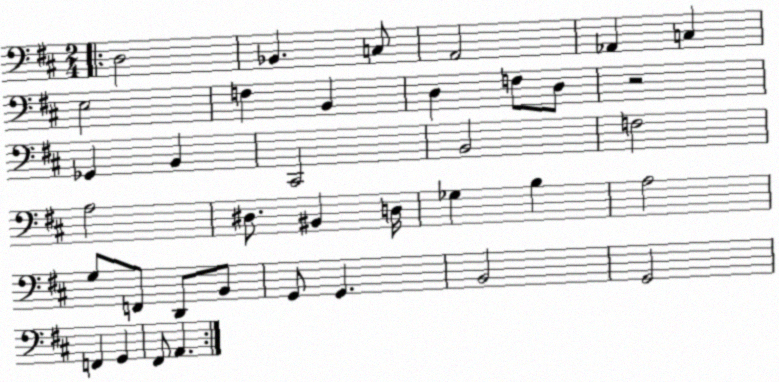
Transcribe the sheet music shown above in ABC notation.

X:1
T:
M:2/4
L:1/8
K:D clef=bass
|: D,4 | _B,,3 =C, | A,,4 | _A,,2 =C,2 |
E,4 | =F,2 B,,2 | D,2 =F, D, | z4 |
_G,,2 B,,2 | C,,4 | B,,4 | =F,4 |
A,4 | ^D,3/2 ^B,,2 =D,/2 | _G,2 B,2 | A,4 |
G, =F,, D,, B,, | G,, G,,3 | B,,4 | G,,4 |
=F,,2 G,,2 | F,, A,,3 :|